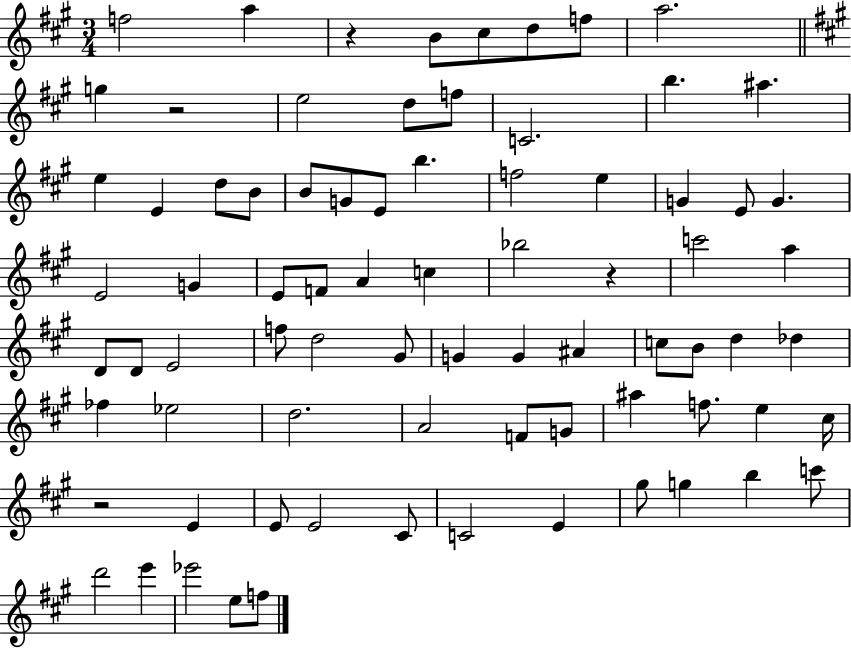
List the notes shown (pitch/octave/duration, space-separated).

F5/h A5/q R/q B4/e C#5/e D5/e F5/e A5/h. G5/q R/h E5/h D5/e F5/e C4/h. B5/q. A#5/q. E5/q E4/q D5/e B4/e B4/e G4/e E4/e B5/q. F5/h E5/q G4/q E4/e G4/q. E4/h G4/q E4/e F4/e A4/q C5/q Bb5/h R/q C6/h A5/q D4/e D4/e E4/h F5/e D5/h G#4/e G4/q G4/q A#4/q C5/e B4/e D5/q Db5/q Fb5/q Eb5/h D5/h. A4/h F4/e G4/e A#5/q F5/e. E5/q C#5/s R/h E4/q E4/e E4/h C#4/e C4/h E4/q G#5/e G5/q B5/q C6/e D6/h E6/q Eb6/h E5/e F5/e